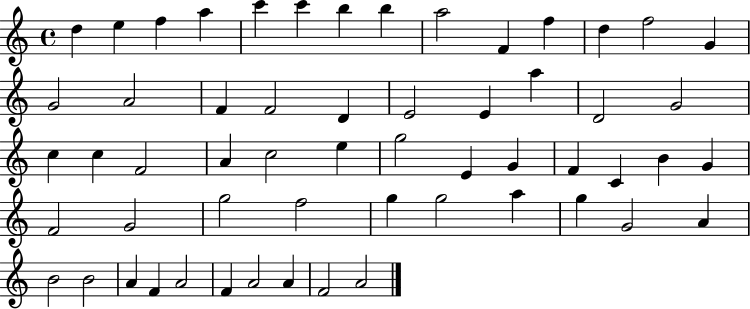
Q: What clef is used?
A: treble